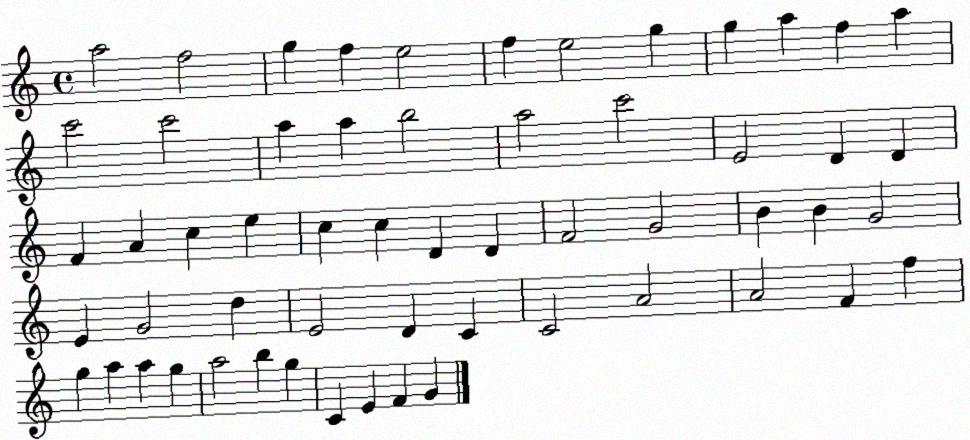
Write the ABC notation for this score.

X:1
T:
M:C
L:1/8
K:C
a4 f4 | g2 f2 e4 | f2 e4 g2 | g2 a2 f2 a2 |
c'4 c'4 | a2 a2 b4 | a4 c'4 | E4 D2 D2 |
F2 A2 c2 e2 | c2 c2 D2 D2 | F4 G4 | B2 B2 G4 |
E2 G4 d2 | E4 D2 C2 | C4 A4 | A4 F2 f2 |
g2 a2 a2 g2 | a4 b2 g2 | C2 E2 F2 G2 |]